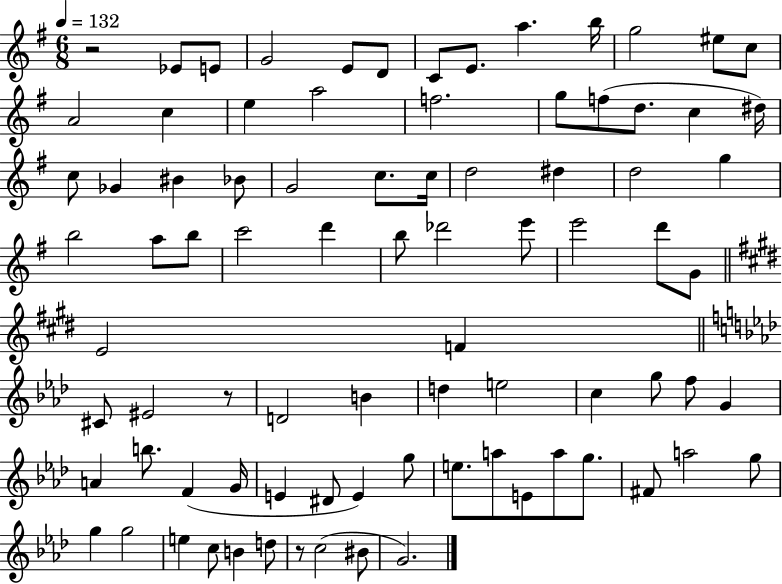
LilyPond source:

{
  \clef treble
  \numericTimeSignature
  \time 6/8
  \key g \major
  \tempo 4 = 132
  r2 ees'8 e'8 | g'2 e'8 d'8 | c'8 e'8. a''4. b''16 | g''2 eis''8 c''8 | \break a'2 c''4 | e''4 a''2 | f''2. | g''8 f''8( d''8. c''4 dis''16) | \break c''8 ges'4 bis'4 bes'8 | g'2 c''8. c''16 | d''2 dis''4 | d''2 g''4 | \break b''2 a''8 b''8 | c'''2 d'''4 | b''8 des'''2 e'''8 | e'''2 d'''8 g'8 | \break \bar "||" \break \key e \major e'2 f'4 | \bar "||" \break \key f \minor cis'8 eis'2 r8 | d'2 b'4 | d''4 e''2 | c''4 g''8 f''8 g'4 | \break a'4 b''8. f'4( g'16 | e'4 dis'8 e'4) g''8 | e''8. a''8 e'8 a''8 g''8. | fis'8 a''2 g''8 | \break g''4 g''2 | e''4 c''8 b'4 d''8 | r8 c''2( bis'8 | g'2.) | \break \bar "|."
}